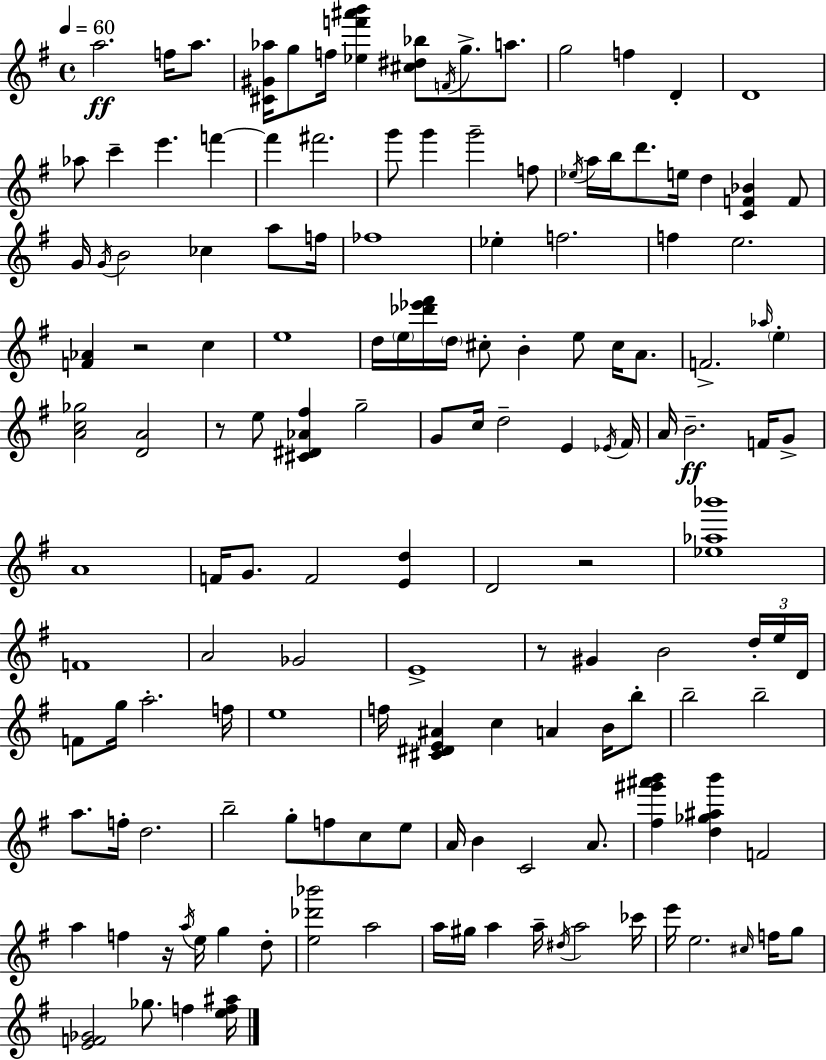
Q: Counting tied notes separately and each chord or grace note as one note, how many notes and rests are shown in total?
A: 147